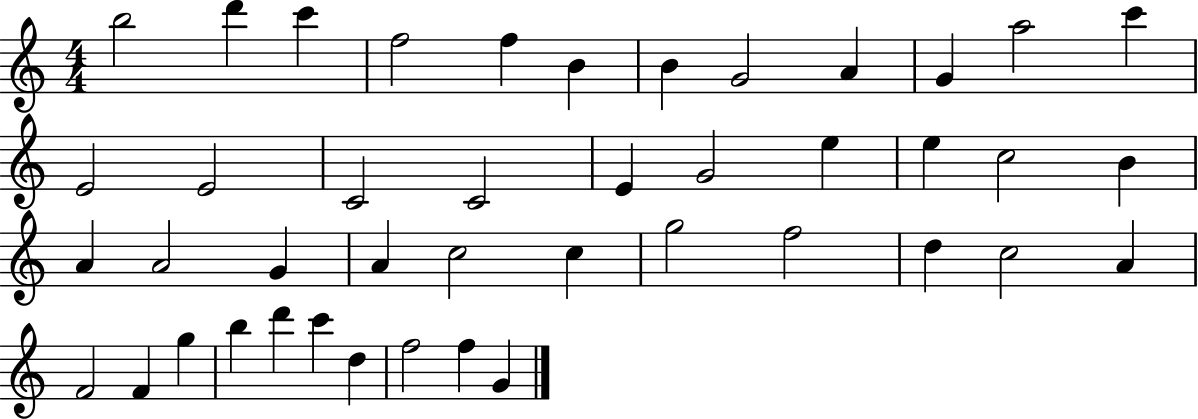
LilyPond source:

{
  \clef treble
  \numericTimeSignature
  \time 4/4
  \key c \major
  b''2 d'''4 c'''4 | f''2 f''4 b'4 | b'4 g'2 a'4 | g'4 a''2 c'''4 | \break e'2 e'2 | c'2 c'2 | e'4 g'2 e''4 | e''4 c''2 b'4 | \break a'4 a'2 g'4 | a'4 c''2 c''4 | g''2 f''2 | d''4 c''2 a'4 | \break f'2 f'4 g''4 | b''4 d'''4 c'''4 d''4 | f''2 f''4 g'4 | \bar "|."
}